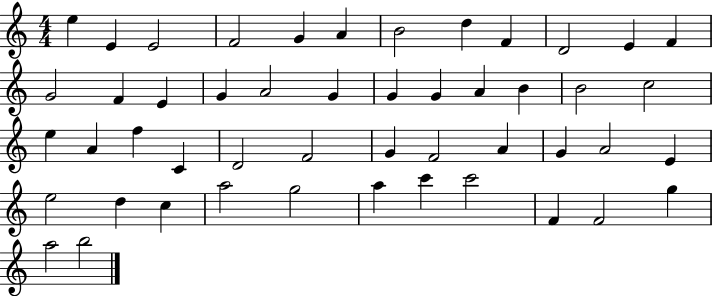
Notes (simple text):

E5/q E4/q E4/h F4/h G4/q A4/q B4/h D5/q F4/q D4/h E4/q F4/q G4/h F4/q E4/q G4/q A4/h G4/q G4/q G4/q A4/q B4/q B4/h C5/h E5/q A4/q F5/q C4/q D4/h F4/h G4/q F4/h A4/q G4/q A4/h E4/q E5/h D5/q C5/q A5/h G5/h A5/q C6/q C6/h F4/q F4/h G5/q A5/h B5/h